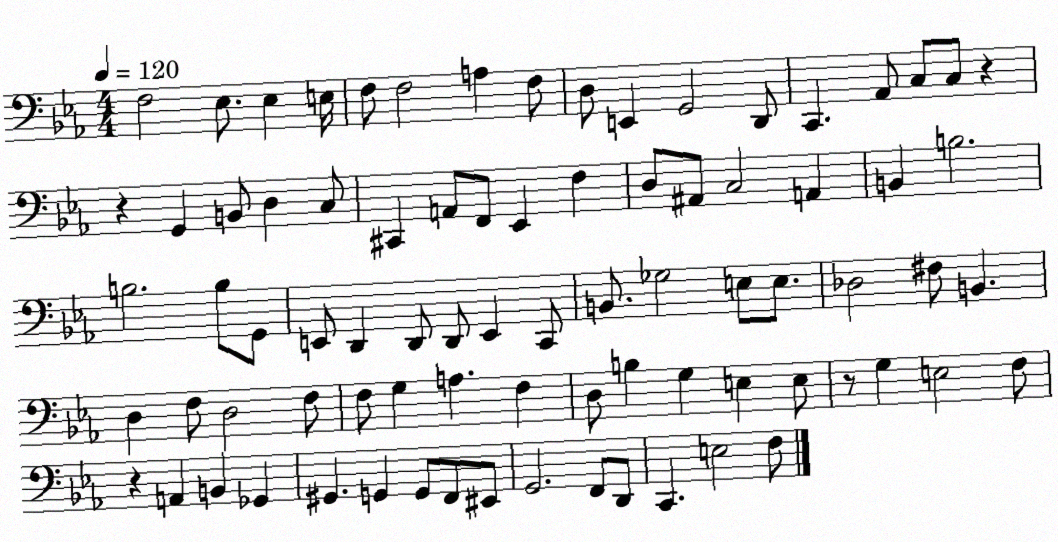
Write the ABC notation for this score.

X:1
T:
M:4/4
L:1/8
Q:1/4=120
K:Eb clef=bass
F,4 E,3/2 E,2 =E,/2 | F, F,4 =A,2 F, | D, =E,,2 G,,4 D,, | C,,3 A,, C, C, z2 |
z2 G,,2 =B,, D,2 C, | ^C,,2 =A,, F,, E,,2 F,2 | D, ^A,, C,4 =A,,2 | =B,,2 =B,6 |
=B,6 =B, G,, | =E,, D,,2 D,, D,, =E,,2 C,, | =B,,3/2 _G,4 =E, =E,3/2 | _D,4 ^F, =B,,3 |
D,2 F, D,4 F, | F, G,2 =A,3 F,2 | D, =B,2 G,2 =E,2 =E, | z G,2 =E,4 F, |
z2 =A,,2 =B,,2 _G,,2 | ^G,,3 =G,,2 =G,, F,, ^E,, | G,,6 F,, D,, | C,,3 =E,4 F, |]